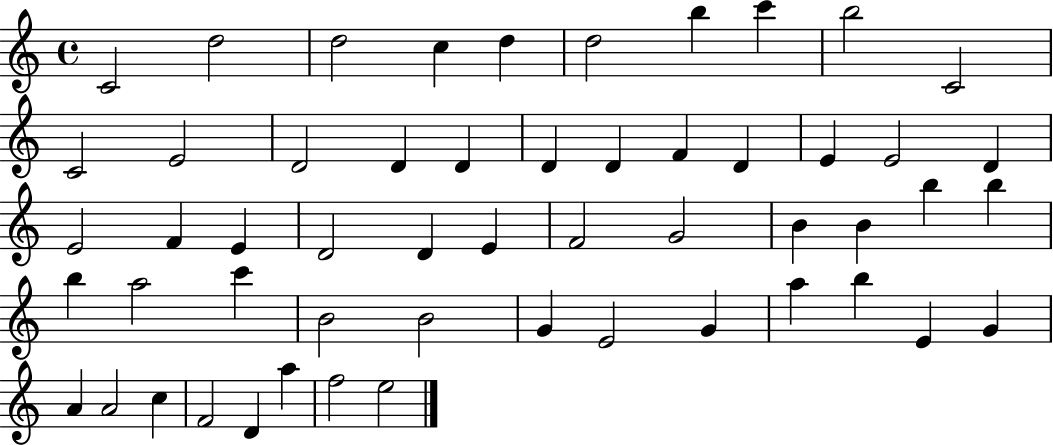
{
  \clef treble
  \time 4/4
  \defaultTimeSignature
  \key c \major
  c'2 d''2 | d''2 c''4 d''4 | d''2 b''4 c'''4 | b''2 c'2 | \break c'2 e'2 | d'2 d'4 d'4 | d'4 d'4 f'4 d'4 | e'4 e'2 d'4 | \break e'2 f'4 e'4 | d'2 d'4 e'4 | f'2 g'2 | b'4 b'4 b''4 b''4 | \break b''4 a''2 c'''4 | b'2 b'2 | g'4 e'2 g'4 | a''4 b''4 e'4 g'4 | \break a'4 a'2 c''4 | f'2 d'4 a''4 | f''2 e''2 | \bar "|."
}